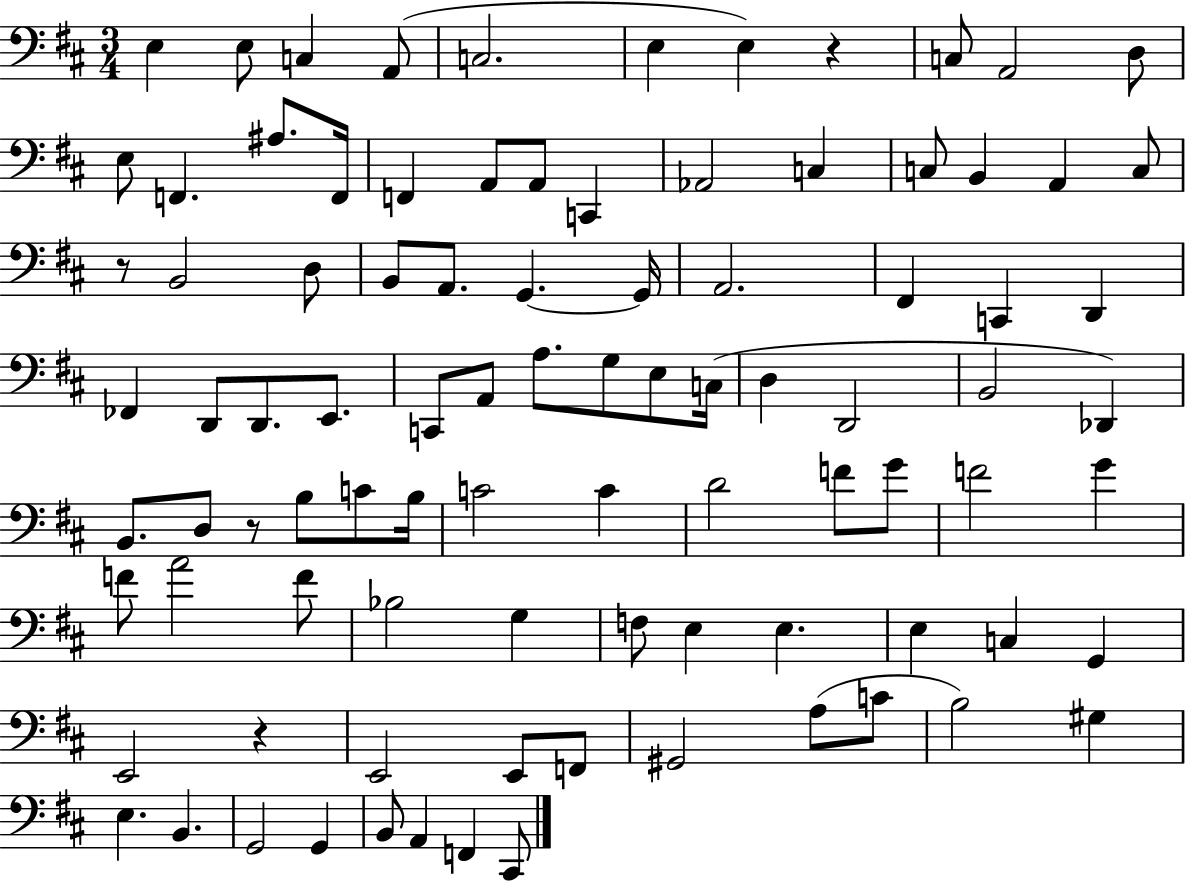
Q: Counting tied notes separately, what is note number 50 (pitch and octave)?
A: D3